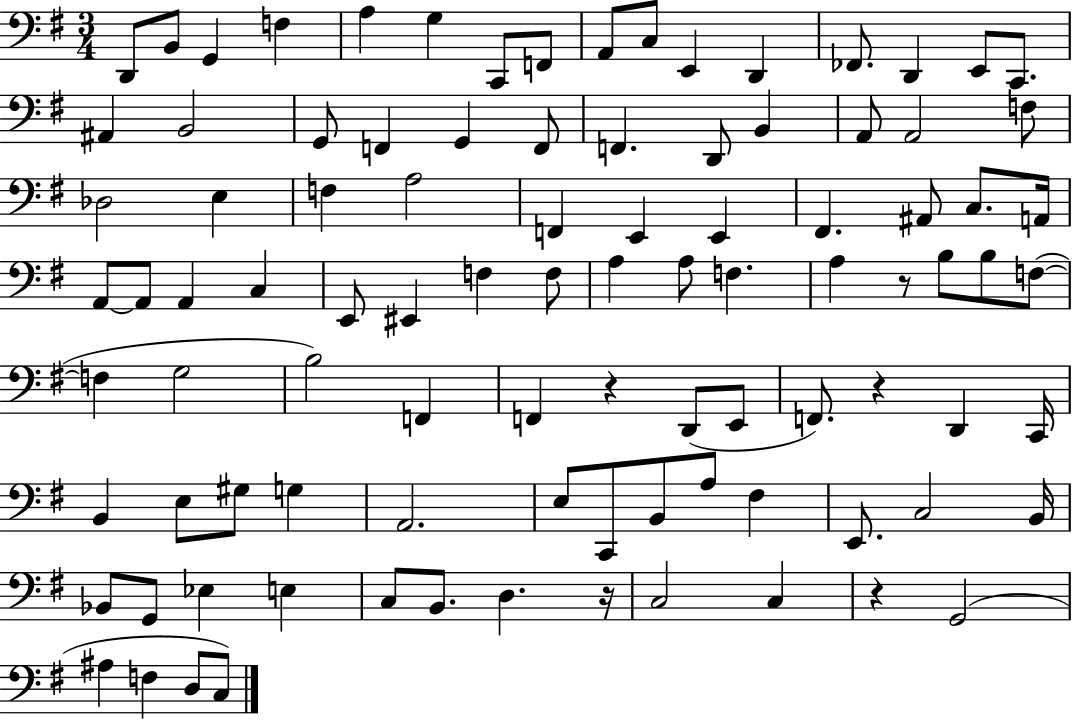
{
  \clef bass
  \numericTimeSignature
  \time 3/4
  \key g \major
  d,8 b,8 g,4 f4 | a4 g4 c,8 f,8 | a,8 c8 e,4 d,4 | fes,8. d,4 e,8 c,8. | \break ais,4 b,2 | g,8 f,4 g,4 f,8 | f,4. d,8 b,4 | a,8 a,2 f8 | \break des2 e4 | f4 a2 | f,4 e,4 e,4 | fis,4. ais,8 c8. a,16 | \break a,8~ a,8 a,4 c4 | e,8 eis,4 f4 f8 | a4 a8 f4. | a4 r8 b8 b8 f8~( | \break f4 g2 | b2) f,4 | f,4 r4 d,8( e,8 | f,8.) r4 d,4 c,16 | \break b,4 e8 gis8 g4 | a,2. | e8 c,8 b,8 a8 fis4 | e,8. c2 b,16 | \break bes,8 g,8 ees4 e4 | c8 b,8. d4. r16 | c2 c4 | r4 g,2( | \break ais4 f4 d8 c8) | \bar "|."
}